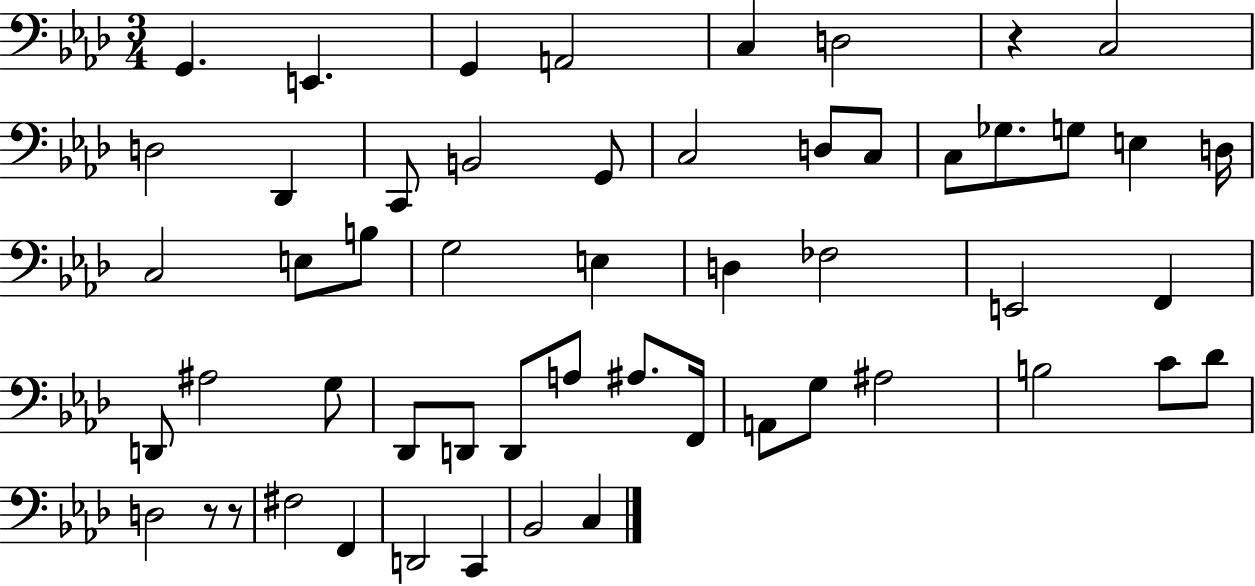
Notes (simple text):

G2/q. E2/q. G2/q A2/h C3/q D3/h R/q C3/h D3/h Db2/q C2/e B2/h G2/e C3/h D3/e C3/e C3/e Gb3/e. G3/e E3/q D3/s C3/h E3/e B3/e G3/h E3/q D3/q Fb3/h E2/h F2/q D2/e A#3/h G3/e Db2/e D2/e D2/e A3/e A#3/e. F2/s A2/e G3/e A#3/h B3/h C4/e Db4/e D3/h R/e R/e F#3/h F2/q D2/h C2/q Bb2/h C3/q